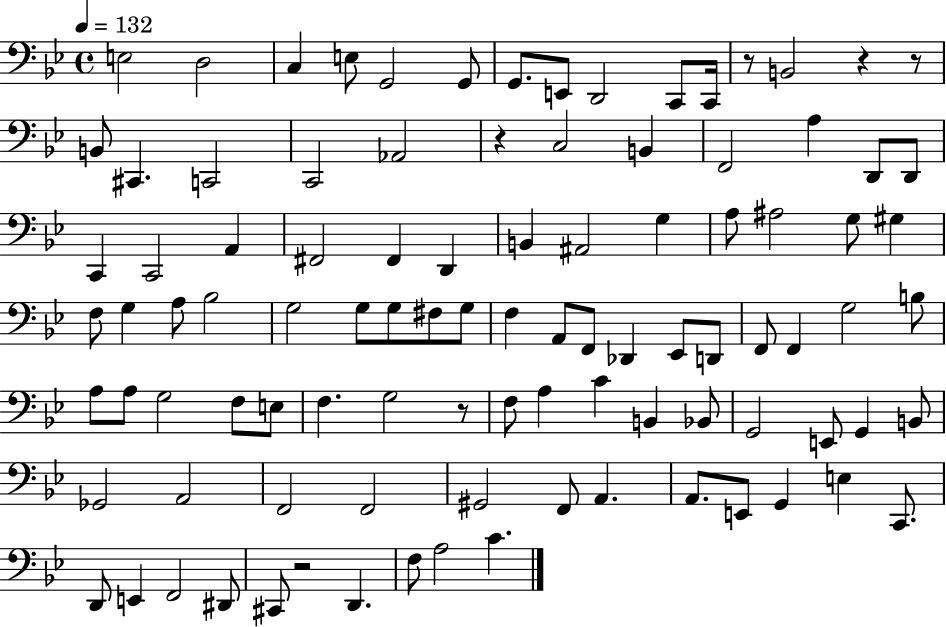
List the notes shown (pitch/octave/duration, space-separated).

E3/h D3/h C3/q E3/e G2/h G2/e G2/e. E2/e D2/h C2/e C2/s R/e B2/h R/q R/e B2/e C#2/q. C2/h C2/h Ab2/h R/q C3/h B2/q F2/h A3/q D2/e D2/e C2/q C2/h A2/q F#2/h F#2/q D2/q B2/q A#2/h G3/q A3/e A#3/h G3/e G#3/q F3/e G3/q A3/e Bb3/h G3/h G3/e G3/e F#3/e G3/e F3/q A2/e F2/e Db2/q Eb2/e D2/e F2/e F2/q G3/h B3/e A3/e A3/e G3/h F3/e E3/e F3/q. G3/h R/e F3/e A3/q C4/q B2/q Bb2/e G2/h E2/e G2/q B2/e Gb2/h A2/h F2/h F2/h G#2/h F2/e A2/q. A2/e. E2/e G2/q E3/q C2/e. D2/e E2/q F2/h D#2/e C#2/e R/h D2/q. F3/e A3/h C4/q.